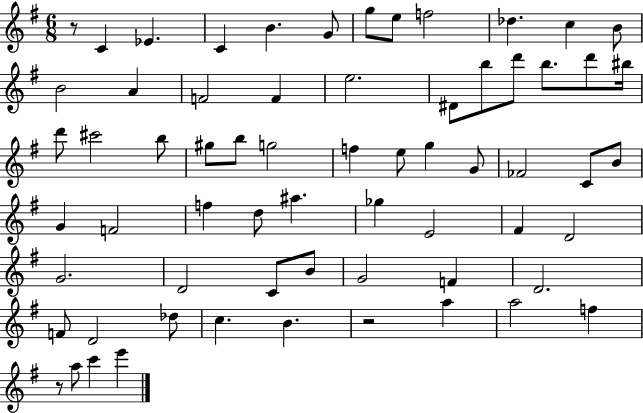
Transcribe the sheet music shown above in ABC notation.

X:1
T:
M:6/8
L:1/8
K:G
z C2 _E3 | C2 B3 G | g e =f4 | _d3 c2 B |
B4 A2 | =F4 =F2 | e6 | ^D b =d' b3/2 =d' ^b/2 |
d' ^c'4 b | ^g b =g4 | =f2 e g2 G | _F4 C B |
G2 =F4 | =f2 d ^a3 | _g2 E4 | F2 D4 |
G6 | D4 C B | G4 =F2 | D6 |
=F D4 _d | c3 B3 | z4 a2 | a4 =f2 |
z a c'2 e'2 |]